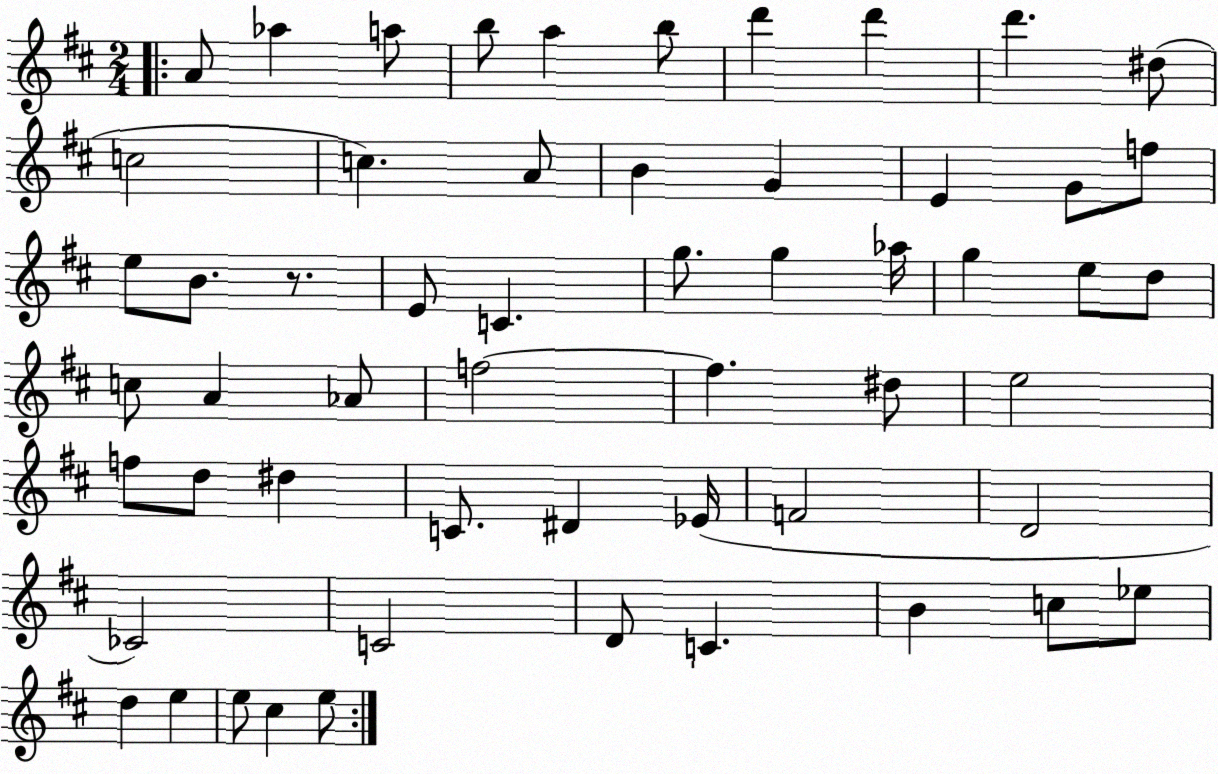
X:1
T:
M:2/4
L:1/8
K:D
|: A _a2 =a | b a2 b | d'2 d'2 | d'3 (^d |
=c4 | =c3) A | B2 G2 | E2 G =f |
e B3/2 z3/2 | E =C3 | g3/2 g2 _a/2 | g2 e d |
=c A2 _A | =f4- | =f3 ^d | e4 |
=f d ^d2 | =C3/2 ^D2 (_E/2 | =F4 | D4 |
_C4) | =C4 | D =C3 | B2 =c _e |
d2 e2 | e c2 e :|